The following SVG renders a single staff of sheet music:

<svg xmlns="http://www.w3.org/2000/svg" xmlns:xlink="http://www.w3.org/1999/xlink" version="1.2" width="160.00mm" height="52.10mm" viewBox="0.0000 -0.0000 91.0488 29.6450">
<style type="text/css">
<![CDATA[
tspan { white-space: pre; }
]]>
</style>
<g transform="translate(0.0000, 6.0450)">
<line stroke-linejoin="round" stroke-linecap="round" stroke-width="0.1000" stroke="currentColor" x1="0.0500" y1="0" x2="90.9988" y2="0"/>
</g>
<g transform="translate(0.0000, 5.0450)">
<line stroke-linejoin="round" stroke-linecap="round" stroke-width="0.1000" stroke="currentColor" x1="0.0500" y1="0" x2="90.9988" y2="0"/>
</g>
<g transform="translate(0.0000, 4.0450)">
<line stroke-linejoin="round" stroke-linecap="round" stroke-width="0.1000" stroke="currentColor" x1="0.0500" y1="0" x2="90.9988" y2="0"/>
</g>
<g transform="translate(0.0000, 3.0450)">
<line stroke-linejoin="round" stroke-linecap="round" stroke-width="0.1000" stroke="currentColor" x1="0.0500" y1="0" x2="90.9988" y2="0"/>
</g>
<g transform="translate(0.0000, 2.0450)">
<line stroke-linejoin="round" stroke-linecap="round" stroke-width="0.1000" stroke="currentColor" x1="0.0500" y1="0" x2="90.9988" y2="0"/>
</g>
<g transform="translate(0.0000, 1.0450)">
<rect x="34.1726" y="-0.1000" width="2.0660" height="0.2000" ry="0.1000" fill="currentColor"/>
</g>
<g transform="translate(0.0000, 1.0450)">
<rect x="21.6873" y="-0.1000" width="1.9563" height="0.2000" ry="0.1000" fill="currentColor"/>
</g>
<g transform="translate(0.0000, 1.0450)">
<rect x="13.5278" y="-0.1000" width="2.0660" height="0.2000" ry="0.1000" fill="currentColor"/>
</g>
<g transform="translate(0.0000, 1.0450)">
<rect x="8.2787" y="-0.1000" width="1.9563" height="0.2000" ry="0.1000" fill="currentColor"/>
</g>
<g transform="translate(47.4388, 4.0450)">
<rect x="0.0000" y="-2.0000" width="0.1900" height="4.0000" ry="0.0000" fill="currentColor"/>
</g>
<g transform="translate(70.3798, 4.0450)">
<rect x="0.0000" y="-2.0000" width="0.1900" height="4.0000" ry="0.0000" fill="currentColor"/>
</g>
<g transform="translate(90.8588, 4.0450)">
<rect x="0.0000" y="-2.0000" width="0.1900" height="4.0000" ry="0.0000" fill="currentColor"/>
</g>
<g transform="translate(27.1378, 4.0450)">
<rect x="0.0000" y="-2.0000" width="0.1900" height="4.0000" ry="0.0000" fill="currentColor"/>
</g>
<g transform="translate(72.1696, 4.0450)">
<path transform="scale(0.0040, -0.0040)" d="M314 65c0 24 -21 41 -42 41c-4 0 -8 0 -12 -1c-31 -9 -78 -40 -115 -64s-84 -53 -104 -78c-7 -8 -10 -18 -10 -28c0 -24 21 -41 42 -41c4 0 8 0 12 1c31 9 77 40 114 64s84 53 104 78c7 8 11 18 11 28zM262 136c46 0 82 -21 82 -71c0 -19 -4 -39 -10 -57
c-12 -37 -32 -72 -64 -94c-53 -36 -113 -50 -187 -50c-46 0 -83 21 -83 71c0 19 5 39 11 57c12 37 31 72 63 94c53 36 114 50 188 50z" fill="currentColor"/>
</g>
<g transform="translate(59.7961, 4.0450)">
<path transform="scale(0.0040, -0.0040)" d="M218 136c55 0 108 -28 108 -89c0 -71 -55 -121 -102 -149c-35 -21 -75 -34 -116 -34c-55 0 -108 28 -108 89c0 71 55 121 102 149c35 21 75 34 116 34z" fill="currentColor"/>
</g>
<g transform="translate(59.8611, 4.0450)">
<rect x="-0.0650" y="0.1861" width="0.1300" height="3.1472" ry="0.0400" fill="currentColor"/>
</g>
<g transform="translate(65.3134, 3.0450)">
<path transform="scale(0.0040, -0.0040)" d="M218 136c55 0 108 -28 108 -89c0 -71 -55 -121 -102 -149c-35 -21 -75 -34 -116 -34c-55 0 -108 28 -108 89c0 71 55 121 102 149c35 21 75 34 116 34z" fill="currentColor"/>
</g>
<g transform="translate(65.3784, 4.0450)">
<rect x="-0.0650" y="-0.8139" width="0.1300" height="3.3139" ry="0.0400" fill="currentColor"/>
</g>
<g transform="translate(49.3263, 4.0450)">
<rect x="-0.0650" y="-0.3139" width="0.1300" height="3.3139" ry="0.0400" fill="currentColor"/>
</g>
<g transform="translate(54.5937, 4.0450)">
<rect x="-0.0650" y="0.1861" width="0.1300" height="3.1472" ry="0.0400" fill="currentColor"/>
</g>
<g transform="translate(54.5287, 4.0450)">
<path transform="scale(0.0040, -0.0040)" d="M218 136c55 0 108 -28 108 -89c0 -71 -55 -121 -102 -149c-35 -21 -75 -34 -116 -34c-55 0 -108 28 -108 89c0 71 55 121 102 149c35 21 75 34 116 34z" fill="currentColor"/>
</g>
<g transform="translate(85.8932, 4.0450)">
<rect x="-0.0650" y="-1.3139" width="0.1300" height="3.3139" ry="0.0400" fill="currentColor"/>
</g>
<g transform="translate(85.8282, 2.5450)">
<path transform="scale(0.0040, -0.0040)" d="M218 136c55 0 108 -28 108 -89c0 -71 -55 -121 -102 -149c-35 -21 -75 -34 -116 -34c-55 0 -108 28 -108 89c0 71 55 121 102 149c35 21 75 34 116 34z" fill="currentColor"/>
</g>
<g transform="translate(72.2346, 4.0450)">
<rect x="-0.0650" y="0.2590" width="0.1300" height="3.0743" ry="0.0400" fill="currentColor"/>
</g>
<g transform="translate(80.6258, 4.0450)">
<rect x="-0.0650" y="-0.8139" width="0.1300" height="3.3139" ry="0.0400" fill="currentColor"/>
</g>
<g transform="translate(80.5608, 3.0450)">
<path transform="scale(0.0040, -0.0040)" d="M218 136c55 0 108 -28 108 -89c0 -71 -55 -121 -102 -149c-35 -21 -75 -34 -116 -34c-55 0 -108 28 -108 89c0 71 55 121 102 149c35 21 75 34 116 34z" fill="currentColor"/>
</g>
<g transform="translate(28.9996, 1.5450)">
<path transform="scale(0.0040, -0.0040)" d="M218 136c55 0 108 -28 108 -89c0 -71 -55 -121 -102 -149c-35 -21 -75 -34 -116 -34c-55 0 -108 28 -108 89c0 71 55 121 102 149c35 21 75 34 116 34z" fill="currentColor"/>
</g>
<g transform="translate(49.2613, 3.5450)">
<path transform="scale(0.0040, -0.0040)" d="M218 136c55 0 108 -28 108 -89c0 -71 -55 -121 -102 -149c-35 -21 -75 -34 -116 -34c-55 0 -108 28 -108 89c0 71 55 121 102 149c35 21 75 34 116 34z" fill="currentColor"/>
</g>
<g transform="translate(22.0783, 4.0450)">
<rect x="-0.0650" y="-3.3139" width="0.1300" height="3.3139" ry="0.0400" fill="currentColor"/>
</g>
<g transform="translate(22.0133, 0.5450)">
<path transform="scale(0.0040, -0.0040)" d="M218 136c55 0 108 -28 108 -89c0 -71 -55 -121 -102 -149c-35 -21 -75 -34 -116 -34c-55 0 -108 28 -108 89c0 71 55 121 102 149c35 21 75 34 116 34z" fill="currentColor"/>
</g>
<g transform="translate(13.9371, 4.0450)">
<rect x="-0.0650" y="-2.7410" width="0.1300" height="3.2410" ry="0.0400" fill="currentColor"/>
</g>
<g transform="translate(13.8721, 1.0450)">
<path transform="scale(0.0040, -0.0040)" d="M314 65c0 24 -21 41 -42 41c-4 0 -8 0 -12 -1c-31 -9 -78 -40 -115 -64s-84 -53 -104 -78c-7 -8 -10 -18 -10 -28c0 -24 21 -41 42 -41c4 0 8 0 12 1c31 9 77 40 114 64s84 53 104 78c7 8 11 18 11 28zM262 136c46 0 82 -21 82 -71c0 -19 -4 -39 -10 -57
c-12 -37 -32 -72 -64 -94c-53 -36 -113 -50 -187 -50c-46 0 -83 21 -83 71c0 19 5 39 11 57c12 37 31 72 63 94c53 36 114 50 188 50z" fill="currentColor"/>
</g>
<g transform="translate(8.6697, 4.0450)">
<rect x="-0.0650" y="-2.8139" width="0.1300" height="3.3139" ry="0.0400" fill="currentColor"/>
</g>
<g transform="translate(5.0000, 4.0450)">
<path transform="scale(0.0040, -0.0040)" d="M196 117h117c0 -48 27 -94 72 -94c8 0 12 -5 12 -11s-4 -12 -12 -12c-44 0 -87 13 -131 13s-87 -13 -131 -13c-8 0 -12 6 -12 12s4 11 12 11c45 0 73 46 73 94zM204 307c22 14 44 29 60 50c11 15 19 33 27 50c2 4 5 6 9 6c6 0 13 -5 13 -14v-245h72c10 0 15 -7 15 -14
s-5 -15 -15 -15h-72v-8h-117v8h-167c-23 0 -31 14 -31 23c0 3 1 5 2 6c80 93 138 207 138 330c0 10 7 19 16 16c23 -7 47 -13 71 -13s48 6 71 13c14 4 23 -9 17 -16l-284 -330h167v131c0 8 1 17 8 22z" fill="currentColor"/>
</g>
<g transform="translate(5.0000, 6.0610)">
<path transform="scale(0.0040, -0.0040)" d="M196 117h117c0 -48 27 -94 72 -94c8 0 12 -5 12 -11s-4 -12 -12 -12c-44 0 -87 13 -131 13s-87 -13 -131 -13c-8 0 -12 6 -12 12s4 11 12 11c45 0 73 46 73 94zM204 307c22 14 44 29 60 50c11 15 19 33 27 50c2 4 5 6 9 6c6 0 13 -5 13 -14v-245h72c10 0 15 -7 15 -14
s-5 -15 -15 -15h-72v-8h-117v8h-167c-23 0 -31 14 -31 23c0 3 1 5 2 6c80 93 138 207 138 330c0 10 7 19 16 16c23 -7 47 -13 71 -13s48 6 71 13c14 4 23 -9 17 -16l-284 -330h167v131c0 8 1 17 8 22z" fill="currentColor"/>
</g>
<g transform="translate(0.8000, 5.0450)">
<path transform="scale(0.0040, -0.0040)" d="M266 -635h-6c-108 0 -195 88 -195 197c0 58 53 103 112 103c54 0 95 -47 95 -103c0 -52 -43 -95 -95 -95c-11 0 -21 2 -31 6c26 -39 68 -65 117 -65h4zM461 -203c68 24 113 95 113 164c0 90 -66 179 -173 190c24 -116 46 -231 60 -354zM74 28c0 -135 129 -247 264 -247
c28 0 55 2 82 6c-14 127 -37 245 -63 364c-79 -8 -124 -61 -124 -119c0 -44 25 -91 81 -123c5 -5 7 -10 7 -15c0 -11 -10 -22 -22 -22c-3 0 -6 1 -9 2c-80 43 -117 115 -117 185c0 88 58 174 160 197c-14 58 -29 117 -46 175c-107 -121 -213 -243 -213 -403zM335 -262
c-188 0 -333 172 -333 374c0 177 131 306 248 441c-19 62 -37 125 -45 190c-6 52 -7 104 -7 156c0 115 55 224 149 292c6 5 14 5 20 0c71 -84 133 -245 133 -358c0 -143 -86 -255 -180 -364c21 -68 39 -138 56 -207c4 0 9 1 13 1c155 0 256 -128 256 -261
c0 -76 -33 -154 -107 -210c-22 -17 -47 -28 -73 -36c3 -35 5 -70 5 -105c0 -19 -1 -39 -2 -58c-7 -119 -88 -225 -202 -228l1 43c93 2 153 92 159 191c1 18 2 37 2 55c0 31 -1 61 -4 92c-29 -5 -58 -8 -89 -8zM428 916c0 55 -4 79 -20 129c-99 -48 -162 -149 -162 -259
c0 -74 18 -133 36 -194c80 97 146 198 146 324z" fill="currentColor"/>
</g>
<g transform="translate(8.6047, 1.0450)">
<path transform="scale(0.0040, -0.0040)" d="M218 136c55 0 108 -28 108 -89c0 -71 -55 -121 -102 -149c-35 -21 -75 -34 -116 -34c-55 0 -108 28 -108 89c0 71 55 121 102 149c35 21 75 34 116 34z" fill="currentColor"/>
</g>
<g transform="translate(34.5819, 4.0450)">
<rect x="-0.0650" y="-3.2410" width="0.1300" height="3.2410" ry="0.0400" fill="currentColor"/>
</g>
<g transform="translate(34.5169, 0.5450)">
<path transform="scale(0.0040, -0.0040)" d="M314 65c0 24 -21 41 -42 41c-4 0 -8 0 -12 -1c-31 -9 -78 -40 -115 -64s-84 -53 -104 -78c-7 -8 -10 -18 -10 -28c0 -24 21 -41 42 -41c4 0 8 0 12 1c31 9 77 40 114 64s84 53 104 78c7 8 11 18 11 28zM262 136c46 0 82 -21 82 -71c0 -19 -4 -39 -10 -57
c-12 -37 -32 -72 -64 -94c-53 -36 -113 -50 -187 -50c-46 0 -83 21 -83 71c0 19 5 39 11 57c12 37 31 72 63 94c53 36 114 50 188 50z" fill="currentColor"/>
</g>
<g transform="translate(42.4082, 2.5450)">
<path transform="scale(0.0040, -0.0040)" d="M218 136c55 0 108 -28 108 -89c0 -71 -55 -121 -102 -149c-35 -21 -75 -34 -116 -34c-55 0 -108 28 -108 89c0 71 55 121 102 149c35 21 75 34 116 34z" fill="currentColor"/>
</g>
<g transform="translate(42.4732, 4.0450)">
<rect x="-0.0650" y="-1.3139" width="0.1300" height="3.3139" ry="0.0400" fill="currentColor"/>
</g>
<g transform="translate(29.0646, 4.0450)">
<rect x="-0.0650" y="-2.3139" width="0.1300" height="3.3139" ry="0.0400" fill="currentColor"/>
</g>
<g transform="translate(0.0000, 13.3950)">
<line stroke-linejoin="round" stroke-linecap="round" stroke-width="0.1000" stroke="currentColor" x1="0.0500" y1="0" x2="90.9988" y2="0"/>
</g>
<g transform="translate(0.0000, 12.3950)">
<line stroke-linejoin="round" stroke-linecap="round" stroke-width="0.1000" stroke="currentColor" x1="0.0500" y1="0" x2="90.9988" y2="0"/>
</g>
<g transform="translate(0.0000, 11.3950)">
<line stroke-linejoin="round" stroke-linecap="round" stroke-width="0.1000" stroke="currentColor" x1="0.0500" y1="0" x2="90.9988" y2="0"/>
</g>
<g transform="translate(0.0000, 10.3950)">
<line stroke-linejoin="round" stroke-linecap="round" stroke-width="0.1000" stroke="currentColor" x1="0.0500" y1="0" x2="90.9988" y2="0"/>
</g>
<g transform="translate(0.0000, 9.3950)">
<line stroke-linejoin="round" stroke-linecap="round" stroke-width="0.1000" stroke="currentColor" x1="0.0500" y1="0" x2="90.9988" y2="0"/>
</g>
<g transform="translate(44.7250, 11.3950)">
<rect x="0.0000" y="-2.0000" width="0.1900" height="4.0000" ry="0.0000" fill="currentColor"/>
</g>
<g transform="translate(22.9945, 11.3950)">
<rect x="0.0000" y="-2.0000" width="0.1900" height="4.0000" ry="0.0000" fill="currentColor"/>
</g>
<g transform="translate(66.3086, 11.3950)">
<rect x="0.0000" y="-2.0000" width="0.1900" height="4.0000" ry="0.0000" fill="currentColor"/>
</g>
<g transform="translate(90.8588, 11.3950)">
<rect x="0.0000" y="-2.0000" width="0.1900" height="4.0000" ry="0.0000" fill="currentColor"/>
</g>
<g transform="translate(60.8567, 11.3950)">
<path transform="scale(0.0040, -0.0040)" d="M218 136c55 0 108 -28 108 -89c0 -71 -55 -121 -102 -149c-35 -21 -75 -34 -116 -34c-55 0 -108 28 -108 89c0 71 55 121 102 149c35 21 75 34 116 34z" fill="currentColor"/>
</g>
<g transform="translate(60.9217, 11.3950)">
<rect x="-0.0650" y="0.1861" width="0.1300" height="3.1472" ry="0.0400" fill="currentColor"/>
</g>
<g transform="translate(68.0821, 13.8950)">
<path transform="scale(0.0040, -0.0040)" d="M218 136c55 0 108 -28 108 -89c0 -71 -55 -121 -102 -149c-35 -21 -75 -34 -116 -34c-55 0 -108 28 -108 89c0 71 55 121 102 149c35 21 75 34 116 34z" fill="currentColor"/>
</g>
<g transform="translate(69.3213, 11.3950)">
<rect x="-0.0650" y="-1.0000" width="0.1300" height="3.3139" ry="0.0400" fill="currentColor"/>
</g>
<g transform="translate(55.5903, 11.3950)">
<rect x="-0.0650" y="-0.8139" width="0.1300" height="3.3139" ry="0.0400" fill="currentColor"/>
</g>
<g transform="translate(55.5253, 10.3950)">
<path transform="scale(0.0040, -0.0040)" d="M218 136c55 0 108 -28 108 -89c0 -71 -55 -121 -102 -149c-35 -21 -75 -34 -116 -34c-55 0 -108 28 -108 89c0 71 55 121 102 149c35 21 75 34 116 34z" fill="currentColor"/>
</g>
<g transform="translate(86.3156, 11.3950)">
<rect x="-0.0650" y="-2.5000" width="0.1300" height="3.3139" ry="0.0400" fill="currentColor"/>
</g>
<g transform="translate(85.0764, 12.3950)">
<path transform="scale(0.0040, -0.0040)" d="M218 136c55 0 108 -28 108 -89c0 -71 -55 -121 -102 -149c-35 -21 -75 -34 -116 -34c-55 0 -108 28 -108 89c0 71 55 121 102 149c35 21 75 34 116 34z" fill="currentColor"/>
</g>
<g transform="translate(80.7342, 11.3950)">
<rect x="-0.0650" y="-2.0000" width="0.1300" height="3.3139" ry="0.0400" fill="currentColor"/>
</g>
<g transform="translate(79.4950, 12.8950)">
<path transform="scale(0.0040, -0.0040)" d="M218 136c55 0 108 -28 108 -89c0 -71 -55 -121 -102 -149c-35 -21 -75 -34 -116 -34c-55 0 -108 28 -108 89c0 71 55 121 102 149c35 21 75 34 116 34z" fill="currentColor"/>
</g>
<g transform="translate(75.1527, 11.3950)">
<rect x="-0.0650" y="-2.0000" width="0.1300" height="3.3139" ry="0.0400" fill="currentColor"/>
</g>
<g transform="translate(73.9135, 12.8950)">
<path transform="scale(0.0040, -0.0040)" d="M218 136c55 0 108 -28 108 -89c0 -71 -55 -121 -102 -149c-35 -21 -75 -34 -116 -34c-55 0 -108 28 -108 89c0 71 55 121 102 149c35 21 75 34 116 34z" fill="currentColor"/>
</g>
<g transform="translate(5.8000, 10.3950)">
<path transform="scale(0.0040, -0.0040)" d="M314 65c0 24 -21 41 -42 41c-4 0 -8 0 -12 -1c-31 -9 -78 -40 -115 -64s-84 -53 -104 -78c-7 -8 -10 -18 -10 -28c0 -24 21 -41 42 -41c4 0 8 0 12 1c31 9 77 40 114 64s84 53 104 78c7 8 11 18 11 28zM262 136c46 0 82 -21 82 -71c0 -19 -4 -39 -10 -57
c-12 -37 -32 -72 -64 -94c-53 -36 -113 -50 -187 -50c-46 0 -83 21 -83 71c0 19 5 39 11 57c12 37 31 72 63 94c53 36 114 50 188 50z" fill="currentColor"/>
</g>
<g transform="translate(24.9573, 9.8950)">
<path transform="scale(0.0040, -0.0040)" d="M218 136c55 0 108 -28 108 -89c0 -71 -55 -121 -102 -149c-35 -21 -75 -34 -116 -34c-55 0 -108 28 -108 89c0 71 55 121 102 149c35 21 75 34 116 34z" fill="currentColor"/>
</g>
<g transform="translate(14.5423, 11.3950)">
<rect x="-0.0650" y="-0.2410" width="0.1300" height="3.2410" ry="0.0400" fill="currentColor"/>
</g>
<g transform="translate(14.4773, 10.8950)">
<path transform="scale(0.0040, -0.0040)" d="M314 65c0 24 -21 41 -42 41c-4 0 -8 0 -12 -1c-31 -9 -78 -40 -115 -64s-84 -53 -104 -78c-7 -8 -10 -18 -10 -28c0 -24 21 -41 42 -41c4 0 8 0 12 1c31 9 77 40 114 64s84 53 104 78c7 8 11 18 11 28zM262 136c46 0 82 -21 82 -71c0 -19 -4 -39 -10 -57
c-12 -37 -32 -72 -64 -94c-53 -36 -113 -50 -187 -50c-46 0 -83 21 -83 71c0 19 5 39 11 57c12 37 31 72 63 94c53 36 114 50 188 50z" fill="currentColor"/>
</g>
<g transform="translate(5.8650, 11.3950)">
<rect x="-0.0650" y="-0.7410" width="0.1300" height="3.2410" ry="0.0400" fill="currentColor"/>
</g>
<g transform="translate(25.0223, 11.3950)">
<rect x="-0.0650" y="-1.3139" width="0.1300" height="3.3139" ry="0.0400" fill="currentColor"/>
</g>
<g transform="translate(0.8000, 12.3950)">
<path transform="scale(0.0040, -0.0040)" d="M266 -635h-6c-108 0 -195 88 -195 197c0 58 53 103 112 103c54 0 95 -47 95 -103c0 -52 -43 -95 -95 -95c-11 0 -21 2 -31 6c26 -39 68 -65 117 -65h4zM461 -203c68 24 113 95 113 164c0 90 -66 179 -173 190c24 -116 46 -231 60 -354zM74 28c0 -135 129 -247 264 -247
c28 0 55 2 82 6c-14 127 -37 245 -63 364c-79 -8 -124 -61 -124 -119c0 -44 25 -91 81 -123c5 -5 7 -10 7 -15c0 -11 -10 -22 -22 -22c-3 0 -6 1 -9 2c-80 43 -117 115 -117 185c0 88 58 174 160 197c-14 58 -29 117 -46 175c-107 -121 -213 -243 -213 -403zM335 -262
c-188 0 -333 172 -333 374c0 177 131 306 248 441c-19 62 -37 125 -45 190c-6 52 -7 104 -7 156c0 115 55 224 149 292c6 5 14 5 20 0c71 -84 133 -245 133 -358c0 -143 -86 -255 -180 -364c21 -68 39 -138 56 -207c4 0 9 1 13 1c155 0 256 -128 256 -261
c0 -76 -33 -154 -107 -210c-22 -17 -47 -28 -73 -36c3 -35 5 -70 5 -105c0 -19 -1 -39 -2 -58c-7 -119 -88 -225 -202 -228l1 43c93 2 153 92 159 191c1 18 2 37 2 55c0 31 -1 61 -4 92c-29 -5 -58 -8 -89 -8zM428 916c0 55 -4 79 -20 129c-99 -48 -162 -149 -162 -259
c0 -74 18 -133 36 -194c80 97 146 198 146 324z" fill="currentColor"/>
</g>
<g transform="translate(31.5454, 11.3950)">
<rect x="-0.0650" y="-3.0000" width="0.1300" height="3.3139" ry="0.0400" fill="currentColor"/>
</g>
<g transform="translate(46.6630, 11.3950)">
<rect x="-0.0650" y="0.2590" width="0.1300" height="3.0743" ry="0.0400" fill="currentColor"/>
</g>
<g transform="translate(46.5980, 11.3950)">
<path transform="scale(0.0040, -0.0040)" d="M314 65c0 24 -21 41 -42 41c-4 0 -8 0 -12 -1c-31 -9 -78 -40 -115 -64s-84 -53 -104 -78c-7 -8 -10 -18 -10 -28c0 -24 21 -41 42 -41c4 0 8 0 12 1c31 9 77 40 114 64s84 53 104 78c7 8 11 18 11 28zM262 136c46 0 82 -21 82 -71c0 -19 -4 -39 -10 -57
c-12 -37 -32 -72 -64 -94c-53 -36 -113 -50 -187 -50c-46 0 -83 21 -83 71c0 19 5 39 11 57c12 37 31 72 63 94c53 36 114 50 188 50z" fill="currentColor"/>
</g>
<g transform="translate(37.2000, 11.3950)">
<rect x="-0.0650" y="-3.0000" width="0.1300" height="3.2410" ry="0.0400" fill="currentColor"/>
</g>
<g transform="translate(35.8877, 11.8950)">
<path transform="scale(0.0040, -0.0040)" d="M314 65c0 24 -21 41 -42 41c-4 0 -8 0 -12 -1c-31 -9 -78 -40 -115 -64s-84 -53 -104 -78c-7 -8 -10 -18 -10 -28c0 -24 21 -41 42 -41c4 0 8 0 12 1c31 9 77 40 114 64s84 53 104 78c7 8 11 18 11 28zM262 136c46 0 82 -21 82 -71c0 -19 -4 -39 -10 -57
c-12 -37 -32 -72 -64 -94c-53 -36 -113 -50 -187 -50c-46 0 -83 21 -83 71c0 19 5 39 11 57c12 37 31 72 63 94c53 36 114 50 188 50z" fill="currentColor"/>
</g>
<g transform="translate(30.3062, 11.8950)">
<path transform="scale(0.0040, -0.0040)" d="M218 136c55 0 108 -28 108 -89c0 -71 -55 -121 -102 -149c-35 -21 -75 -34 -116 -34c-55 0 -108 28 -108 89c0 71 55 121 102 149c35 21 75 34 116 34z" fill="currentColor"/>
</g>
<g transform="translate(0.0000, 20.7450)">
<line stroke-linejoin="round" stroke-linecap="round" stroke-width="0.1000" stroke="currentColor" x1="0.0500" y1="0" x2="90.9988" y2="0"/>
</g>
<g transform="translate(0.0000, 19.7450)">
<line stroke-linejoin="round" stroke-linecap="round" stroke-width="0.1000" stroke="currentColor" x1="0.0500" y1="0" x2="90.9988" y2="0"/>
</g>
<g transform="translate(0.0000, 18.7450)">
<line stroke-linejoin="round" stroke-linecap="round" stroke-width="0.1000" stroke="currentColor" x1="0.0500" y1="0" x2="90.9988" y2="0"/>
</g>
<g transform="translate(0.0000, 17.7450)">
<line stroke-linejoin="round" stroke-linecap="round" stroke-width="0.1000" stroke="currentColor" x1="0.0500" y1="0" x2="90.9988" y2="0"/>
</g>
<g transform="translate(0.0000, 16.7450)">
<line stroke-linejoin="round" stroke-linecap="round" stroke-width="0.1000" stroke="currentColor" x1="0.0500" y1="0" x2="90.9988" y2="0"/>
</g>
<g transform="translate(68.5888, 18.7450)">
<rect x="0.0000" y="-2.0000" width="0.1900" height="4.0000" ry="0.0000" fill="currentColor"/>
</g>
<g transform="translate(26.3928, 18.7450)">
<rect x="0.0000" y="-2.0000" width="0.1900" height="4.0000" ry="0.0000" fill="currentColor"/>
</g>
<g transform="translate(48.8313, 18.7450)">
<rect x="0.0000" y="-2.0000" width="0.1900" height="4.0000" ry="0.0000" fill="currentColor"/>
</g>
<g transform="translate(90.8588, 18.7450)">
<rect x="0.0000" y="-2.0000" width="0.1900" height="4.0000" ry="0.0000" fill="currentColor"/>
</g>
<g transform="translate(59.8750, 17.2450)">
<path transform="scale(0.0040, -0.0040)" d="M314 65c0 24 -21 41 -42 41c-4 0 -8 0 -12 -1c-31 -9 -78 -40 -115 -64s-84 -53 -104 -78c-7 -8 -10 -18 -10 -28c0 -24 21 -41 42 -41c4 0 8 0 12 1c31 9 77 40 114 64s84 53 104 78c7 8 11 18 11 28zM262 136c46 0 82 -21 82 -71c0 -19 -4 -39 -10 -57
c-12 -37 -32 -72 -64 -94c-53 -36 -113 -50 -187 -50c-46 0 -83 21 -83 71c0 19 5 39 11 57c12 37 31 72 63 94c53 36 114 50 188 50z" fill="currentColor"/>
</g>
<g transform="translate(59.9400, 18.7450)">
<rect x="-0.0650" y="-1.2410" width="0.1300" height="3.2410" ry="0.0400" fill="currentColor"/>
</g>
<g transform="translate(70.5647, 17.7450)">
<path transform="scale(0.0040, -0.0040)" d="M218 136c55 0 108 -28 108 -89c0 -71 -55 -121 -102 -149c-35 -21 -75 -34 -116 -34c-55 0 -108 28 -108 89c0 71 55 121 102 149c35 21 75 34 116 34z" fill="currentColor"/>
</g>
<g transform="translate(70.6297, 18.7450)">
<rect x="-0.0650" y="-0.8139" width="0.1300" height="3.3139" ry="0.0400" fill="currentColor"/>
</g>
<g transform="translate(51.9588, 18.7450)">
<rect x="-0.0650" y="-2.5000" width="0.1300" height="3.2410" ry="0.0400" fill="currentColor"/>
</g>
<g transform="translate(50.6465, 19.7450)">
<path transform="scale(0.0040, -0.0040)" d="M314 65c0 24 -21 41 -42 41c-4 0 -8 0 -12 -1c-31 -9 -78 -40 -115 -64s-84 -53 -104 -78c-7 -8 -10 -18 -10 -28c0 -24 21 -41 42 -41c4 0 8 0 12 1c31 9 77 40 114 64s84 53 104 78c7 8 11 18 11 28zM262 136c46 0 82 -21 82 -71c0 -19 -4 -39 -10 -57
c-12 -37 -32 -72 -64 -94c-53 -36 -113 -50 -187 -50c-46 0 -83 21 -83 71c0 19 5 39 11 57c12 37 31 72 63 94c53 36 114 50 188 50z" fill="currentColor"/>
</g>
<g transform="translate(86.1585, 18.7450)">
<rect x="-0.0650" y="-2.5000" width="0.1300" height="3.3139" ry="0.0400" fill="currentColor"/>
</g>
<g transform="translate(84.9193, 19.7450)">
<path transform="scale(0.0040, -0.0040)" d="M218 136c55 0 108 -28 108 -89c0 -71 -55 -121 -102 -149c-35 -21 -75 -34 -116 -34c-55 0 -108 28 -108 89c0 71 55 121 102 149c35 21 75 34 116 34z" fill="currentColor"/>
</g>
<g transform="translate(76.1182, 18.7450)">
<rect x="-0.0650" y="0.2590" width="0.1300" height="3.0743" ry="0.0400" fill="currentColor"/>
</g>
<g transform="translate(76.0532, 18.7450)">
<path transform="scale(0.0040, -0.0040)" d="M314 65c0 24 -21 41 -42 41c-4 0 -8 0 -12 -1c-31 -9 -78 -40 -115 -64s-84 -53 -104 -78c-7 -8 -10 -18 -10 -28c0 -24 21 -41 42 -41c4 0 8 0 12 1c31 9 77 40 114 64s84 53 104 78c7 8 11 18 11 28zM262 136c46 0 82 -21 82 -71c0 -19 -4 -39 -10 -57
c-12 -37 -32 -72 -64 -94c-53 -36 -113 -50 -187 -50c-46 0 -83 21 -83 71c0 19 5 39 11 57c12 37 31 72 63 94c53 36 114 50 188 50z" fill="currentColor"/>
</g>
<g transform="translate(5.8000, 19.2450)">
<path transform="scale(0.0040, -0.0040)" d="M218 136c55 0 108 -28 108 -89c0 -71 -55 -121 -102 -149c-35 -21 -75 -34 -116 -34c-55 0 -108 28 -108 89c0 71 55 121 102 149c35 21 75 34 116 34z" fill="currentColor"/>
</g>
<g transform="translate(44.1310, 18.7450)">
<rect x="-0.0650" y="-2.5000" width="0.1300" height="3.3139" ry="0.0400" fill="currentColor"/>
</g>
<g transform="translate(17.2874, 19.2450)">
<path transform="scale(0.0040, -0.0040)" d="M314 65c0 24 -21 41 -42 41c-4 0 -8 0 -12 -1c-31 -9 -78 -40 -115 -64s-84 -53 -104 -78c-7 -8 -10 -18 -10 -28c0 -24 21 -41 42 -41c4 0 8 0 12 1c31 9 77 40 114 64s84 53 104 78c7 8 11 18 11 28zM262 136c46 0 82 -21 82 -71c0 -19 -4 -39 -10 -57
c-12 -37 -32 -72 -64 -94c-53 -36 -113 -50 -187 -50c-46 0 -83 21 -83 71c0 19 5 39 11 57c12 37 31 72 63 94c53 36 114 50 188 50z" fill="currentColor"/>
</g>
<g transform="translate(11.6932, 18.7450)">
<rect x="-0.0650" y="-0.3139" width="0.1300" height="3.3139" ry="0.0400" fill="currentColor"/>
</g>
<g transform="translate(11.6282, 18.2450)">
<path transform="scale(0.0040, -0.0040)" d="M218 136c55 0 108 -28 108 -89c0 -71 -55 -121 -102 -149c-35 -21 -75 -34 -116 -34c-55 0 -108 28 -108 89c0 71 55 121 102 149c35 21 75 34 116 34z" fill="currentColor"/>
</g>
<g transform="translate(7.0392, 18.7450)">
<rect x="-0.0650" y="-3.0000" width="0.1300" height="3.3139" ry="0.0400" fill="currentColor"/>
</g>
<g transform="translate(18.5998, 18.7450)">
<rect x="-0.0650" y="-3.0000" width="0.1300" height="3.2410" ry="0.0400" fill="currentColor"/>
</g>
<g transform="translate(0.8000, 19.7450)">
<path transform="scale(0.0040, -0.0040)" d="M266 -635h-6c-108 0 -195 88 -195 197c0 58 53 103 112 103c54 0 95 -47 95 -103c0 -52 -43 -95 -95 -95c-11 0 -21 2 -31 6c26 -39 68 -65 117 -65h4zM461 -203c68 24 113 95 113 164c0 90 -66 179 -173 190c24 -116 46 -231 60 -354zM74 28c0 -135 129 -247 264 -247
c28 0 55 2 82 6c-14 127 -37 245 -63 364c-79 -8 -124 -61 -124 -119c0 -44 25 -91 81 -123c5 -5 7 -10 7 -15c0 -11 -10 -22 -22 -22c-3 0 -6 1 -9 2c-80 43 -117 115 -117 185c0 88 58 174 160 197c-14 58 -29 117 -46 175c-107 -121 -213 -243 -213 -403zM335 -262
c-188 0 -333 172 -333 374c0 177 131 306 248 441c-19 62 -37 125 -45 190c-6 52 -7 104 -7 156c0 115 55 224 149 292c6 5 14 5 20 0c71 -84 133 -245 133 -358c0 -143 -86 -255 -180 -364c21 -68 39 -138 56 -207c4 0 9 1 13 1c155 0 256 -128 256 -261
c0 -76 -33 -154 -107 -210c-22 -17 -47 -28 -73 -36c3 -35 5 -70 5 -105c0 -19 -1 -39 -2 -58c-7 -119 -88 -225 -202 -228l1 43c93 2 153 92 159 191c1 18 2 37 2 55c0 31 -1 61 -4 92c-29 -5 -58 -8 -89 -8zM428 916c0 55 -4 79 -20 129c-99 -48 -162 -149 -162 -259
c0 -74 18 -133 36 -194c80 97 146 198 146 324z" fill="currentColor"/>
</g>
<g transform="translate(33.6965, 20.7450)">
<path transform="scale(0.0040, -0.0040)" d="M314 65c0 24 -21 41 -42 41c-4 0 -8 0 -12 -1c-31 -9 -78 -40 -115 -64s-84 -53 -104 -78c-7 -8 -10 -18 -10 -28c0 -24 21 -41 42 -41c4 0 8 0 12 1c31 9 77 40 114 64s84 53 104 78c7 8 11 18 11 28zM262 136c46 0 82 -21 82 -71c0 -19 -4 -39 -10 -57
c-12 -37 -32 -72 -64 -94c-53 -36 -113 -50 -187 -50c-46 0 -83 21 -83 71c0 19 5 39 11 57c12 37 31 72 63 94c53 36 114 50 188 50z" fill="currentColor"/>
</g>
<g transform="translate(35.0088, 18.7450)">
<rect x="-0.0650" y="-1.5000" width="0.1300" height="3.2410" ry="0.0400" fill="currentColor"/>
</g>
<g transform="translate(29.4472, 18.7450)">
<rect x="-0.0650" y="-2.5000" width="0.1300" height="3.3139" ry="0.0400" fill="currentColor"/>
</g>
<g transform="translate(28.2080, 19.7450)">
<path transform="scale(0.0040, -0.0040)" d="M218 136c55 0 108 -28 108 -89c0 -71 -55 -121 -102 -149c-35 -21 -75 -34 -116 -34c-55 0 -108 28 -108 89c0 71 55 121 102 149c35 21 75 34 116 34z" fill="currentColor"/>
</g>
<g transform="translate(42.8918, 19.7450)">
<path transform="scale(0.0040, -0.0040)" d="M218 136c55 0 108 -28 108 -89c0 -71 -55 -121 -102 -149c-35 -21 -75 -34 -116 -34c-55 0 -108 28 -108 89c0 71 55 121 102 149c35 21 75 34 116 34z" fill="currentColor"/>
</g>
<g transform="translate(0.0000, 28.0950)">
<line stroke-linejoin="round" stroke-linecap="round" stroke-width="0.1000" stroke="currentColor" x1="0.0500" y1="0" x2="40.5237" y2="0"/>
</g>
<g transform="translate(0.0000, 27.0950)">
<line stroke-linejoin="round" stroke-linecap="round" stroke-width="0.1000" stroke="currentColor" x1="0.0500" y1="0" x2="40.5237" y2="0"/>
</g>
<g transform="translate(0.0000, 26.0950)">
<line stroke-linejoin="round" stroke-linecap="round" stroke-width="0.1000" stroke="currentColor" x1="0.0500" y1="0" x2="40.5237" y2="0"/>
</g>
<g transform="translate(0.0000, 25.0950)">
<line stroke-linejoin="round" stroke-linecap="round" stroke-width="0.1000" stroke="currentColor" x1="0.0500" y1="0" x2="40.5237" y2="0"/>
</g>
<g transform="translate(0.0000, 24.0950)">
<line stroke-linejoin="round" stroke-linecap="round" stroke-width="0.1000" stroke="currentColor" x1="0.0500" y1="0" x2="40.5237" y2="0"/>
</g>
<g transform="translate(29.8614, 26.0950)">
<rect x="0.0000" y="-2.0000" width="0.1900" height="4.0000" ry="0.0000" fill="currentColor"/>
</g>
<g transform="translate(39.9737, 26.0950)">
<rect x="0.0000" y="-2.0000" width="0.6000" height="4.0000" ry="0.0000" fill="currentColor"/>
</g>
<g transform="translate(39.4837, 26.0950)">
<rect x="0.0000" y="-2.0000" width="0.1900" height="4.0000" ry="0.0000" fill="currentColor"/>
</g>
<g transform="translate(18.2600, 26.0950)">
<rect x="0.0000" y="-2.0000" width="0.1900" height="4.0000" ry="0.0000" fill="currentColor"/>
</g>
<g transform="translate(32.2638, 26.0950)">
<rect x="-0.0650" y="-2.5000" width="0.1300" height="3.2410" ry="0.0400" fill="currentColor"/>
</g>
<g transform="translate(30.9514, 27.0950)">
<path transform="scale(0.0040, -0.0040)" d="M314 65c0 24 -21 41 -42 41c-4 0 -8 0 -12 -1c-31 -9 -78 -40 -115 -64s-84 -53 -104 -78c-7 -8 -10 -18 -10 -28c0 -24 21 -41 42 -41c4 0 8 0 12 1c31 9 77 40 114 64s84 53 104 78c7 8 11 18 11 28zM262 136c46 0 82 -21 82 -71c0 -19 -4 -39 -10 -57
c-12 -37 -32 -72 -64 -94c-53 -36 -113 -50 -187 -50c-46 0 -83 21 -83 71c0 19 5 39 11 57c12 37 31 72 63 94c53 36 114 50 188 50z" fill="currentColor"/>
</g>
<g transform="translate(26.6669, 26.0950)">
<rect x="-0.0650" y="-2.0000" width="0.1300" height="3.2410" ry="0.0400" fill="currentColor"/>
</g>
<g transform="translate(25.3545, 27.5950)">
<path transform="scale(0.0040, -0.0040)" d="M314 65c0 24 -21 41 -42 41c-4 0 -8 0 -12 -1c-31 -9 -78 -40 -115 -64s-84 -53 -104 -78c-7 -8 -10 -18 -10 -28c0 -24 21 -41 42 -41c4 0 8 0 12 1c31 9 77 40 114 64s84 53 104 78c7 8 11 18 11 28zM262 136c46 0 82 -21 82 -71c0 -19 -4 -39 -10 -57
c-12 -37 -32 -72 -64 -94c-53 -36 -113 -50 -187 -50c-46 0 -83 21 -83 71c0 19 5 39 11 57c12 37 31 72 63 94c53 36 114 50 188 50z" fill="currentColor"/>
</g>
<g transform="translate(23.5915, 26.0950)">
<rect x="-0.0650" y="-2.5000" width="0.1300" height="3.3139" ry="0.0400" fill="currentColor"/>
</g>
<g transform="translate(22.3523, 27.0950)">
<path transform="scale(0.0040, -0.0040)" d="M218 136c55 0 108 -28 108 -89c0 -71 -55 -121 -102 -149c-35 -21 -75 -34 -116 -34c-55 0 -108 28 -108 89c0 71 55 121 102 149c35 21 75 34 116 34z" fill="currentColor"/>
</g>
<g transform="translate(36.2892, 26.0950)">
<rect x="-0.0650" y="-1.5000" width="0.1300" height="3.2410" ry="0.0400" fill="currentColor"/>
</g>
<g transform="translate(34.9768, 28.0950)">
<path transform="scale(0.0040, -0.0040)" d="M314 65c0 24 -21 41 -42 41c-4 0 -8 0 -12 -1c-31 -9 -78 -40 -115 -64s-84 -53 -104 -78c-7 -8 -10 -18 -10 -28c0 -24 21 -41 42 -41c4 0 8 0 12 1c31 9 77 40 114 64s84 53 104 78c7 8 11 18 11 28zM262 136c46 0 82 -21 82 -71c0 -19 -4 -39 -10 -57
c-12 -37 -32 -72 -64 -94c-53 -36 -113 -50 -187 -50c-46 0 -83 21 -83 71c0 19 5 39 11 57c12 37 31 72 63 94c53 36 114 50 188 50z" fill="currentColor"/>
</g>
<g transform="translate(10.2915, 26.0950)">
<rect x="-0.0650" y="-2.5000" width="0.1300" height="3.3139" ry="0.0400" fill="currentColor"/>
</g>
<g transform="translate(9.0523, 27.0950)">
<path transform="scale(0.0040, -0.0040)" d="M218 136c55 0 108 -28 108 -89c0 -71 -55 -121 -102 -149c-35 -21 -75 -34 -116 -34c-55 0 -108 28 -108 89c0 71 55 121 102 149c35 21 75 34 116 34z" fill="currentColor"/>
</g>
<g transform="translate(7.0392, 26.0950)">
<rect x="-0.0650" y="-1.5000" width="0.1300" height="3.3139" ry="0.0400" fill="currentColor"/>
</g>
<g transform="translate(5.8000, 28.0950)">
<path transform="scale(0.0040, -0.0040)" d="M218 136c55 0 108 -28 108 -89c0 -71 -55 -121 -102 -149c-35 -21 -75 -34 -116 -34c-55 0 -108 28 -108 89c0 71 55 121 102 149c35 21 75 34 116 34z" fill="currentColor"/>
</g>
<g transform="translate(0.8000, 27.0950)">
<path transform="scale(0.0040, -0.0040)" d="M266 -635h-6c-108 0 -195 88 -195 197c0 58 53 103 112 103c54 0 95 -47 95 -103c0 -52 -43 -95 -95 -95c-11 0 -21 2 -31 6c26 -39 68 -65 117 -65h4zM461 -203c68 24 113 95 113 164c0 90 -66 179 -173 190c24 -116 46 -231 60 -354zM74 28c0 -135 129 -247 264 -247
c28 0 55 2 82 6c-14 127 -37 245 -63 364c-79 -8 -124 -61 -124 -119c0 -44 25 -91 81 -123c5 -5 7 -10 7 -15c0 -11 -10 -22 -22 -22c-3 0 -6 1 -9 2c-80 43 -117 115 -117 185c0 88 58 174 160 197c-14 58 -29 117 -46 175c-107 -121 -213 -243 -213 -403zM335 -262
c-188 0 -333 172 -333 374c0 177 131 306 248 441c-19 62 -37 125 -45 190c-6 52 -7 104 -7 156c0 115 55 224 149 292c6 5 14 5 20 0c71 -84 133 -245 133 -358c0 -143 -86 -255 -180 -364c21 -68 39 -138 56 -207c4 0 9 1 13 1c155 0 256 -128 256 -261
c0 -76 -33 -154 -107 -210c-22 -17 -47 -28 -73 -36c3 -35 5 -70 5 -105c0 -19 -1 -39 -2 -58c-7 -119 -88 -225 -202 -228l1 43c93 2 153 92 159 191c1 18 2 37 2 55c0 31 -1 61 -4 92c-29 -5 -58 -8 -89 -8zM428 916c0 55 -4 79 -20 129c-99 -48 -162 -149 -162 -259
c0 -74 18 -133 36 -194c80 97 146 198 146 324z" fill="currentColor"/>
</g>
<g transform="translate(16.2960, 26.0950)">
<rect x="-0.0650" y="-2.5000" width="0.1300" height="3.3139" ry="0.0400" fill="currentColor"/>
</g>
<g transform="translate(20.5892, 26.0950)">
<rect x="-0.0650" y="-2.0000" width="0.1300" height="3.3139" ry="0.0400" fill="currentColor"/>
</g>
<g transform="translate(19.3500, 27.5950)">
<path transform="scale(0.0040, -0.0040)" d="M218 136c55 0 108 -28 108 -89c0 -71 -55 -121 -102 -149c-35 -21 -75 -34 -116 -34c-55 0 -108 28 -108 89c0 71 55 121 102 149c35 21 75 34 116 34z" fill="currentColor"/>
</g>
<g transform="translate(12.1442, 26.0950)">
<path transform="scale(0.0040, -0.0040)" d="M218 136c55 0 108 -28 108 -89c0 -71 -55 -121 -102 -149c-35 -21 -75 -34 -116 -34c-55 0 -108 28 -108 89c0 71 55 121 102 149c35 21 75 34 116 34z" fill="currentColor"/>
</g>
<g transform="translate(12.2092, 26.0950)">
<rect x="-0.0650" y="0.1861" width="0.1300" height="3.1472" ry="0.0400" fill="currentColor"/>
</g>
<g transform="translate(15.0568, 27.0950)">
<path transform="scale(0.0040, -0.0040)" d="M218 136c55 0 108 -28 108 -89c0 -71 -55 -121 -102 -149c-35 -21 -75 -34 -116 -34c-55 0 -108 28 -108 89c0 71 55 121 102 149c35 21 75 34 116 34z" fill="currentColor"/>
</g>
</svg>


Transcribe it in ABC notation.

X:1
T:
M:4/4
L:1/8
K:C
a2 a4 b2 | g2 b4 e2 | c2 B2 B2 d2 | B4 d2 e2 |
d4 c4 | e2 A2 A4 | B4 d2 B2 | D2 F2 F2 G2 |
A2 c2 A4 | G2 E4 G2 | G4 e4 | d2 B4 G2 |
E2 G2 B2 G2 | F2 G2 F4 | G4 E4 |]